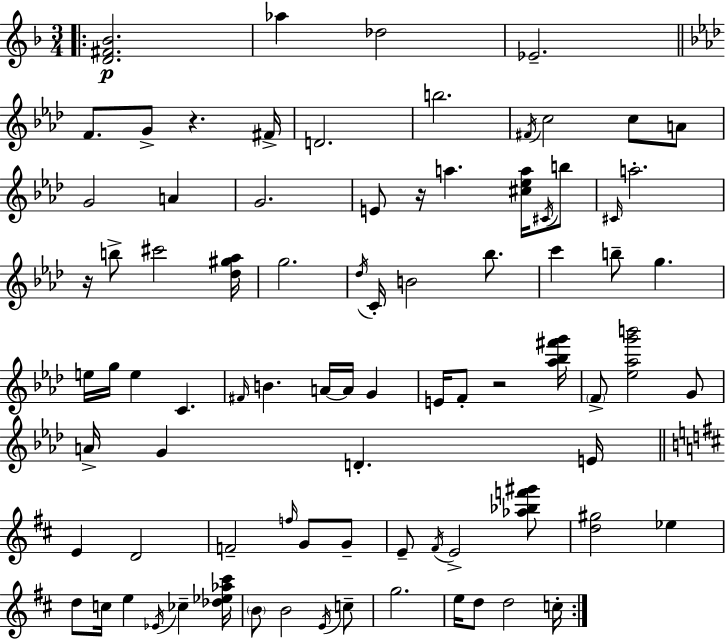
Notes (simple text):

[D4,F#4,Bb4]/h. Ab5/q Db5/h Eb4/h. F4/e. G4/e R/q. F#4/s D4/h. B5/h. {F#4/s} C5/h C5/e A4/e G4/h A4/q G4/h. E4/e R/s A5/q. [C#5,Eb5,A5]/s {C#4/s} B5/e {C#4/s} A5/h. R/s B5/e C#6/h [Db5,G#5,Ab5]/s G5/h. {Db5/s} C4/s B4/h Bb5/e. C6/q B5/e G5/q. E5/s G5/s E5/q C4/q. {F#4/s} B4/q. A4/s A4/s G4/q E4/s F4/e R/h [Ab5,Bb5,F#6,G6]/s F4/e [Eb5,Ab5,G6,B6]/h G4/e A4/s G4/q D4/q. E4/s E4/q D4/h F4/h {F5/s} G4/e G4/e E4/e {F#4/s} E4/h [Ab5,Bb5,F6,G#6]/e [D5,G#5]/h Eb5/q D5/e C5/s E5/q {Eb4/s} Cb5/q [Db5,Eb5,Ab5,C#6]/s B4/e B4/h {E4/s} C5/e G5/h. E5/s D5/e D5/h C5/s